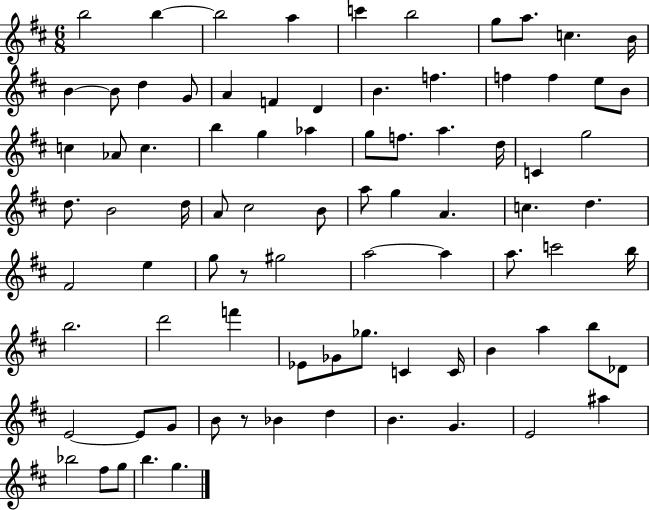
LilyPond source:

{
  \clef treble
  \numericTimeSignature
  \time 6/8
  \key d \major
  b''2 b''4~ | b''2 a''4 | c'''4 b''2 | g''8 a''8. c''4. b'16 | \break b'4~ b'8 d''4 g'8 | a'4 f'4 d'4 | b'4. f''4. | f''4 f''4 e''8 b'8 | \break c''4 aes'8 c''4. | b''4 g''4 aes''4 | g''8 f''8. a''4. d''16 | c'4 g''2 | \break d''8. b'2 d''16 | a'8 cis''2 b'8 | a''8 g''4 a'4. | c''4. d''4. | \break fis'2 e''4 | g''8 r8 gis''2 | a''2~ a''4 | a''8. c'''2 b''16 | \break b''2. | d'''2 f'''4 | ees'8 ges'8 ges''8. c'4 c'16 | b'4 a''4 b''8 des'8 | \break e'2~ e'8 g'8 | b'8 r8 bes'4 d''4 | b'4. g'4. | e'2 ais''4 | \break bes''2 fis''8 g''8 | b''4. g''4. | \bar "|."
}